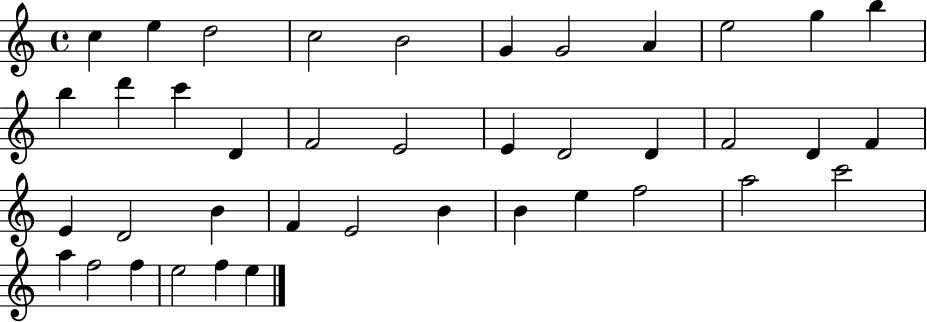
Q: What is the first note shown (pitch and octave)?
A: C5